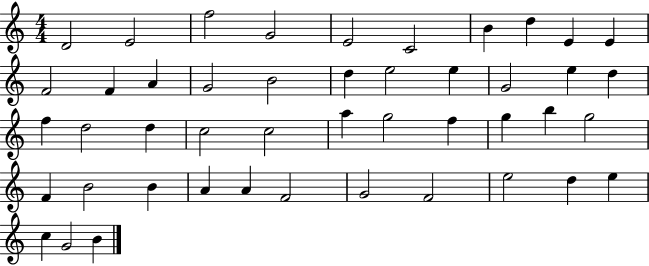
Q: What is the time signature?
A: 4/4